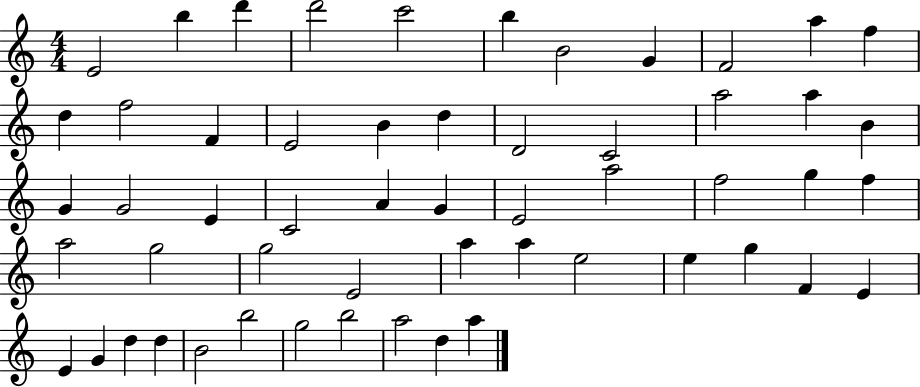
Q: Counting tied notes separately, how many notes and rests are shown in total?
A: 55